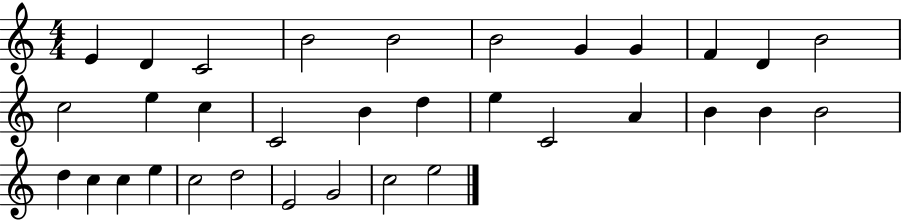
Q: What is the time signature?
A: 4/4